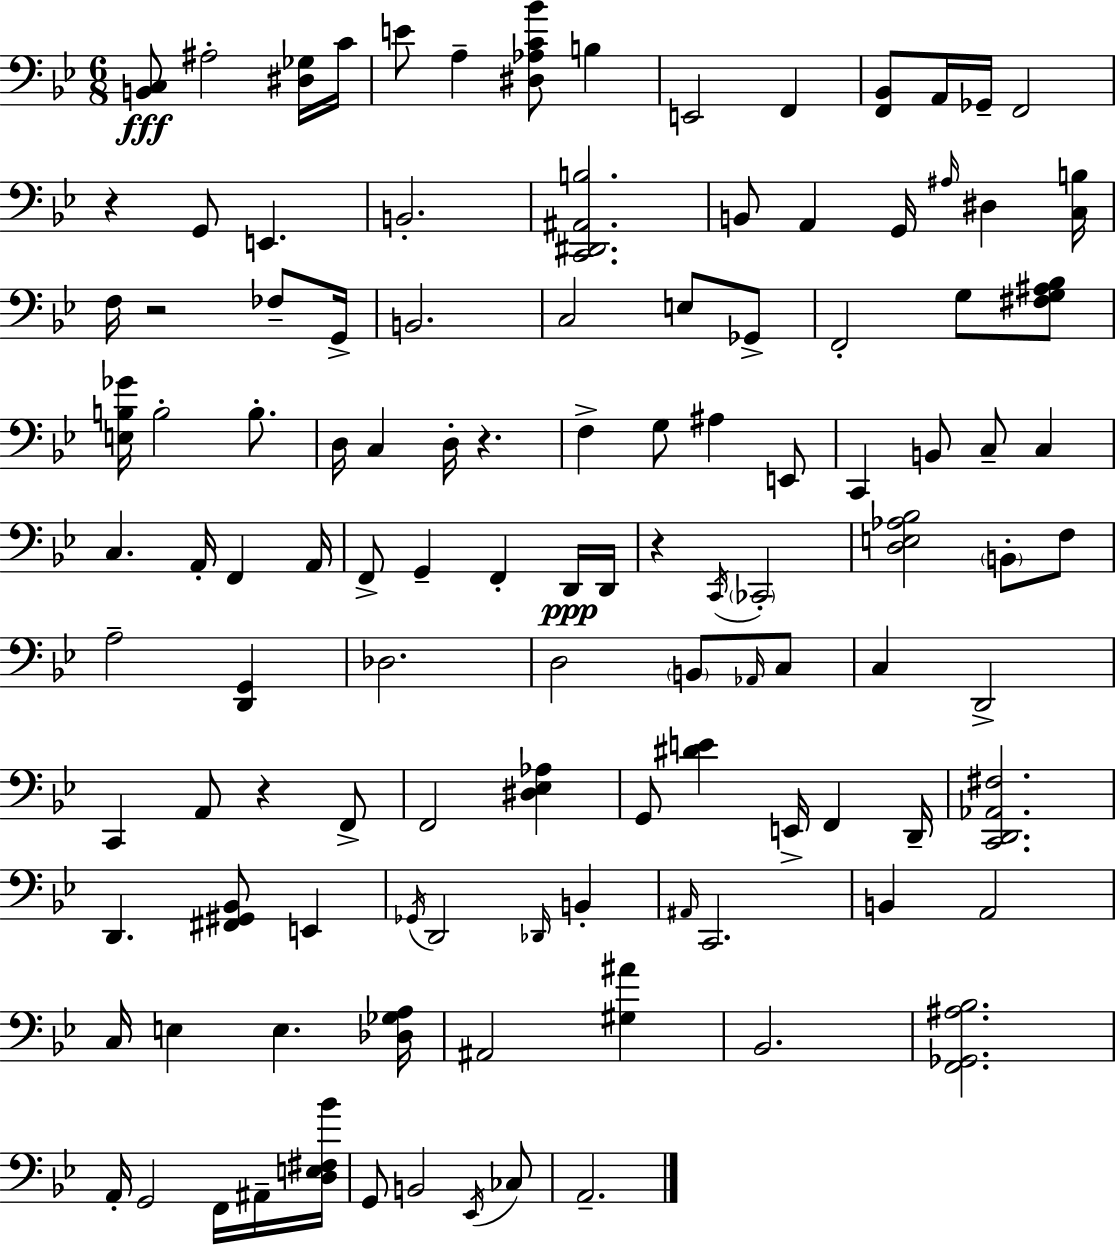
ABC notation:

X:1
T:
M:6/8
L:1/8
K:Bb clef=bass
!fff![=B,,C,] .^A,4 [^D,_G,]/2 C/2 | =E !tenuto!A,2 [^D,_A,CB] =B,2 | =E,,4 F,,2 | [F,,B,,] A,,/2 !tenuto!_G,,/2 F,,4 |
z2 G,, =E,,3 | .=B,,6 | [C,,^D,,^A,,=B,]6 | =B,, A,,2 G,,/2 {^A,/2} ^D,2 [C,=B,]/2 |
F,/2 z4 !tenuto!_F, !accent!G,,/2 | =B,,6 | C,4 =E, !accent!_G,, | .F,,4 G, [^F,G,^A,B,] |
[=E,=B,_G]/2 .=B,4 .=B,3/2 | D,/2 C,2 .D,/2 z3 | !accent!F,2 G, ^A,2 =E,, | C,,2 =B,, !tenuto!C, C,2 |
C,3 .A,,/2 F,,2 A,,/2 | !accent!F,, !tenuto!G,,2 .F,,2 !ppp!D,,/2 D,,/2 | z2 {/C,,/2} ._C,,4 | [D,=E,_A,B,]4 .=B,, F, |
!tenuto!A,4 [D,,G,,]2 | _D,6 | D,4 =B,, {_A,,/2} C, | C,2 !accent!D,,4 |
C,,2 A,, z2 !accent!F,, | F,,4 [^D,E,_A,]2 | G,, [^D=E]2 !accent!=E,,/2 F,,2 !tenuto!=D,,/2 | [C,,D,,_A,,^F,]6 |
D,,3 [^F,,^G,,B,,] =E,,2 | {/_G,,/2} D,,4 {_D,,/2} .=B,,2 | {^A,,/2} C,,6 | =B,,2 A,,4 |
C,/2 =E,2 =E,3 [_D,_G,A,]/2 | ^A,,4 [^G,^A]2 | B,,6 | [F,,_G,,^A,B,]6 |
.A,,/2 G,,4 F,,/2 !tenuto!^A,,/2 [D,=E,^F,B]/2 | G,, =B,,4 {/E,,/2} _C, | !tenuto!A,,6 |]